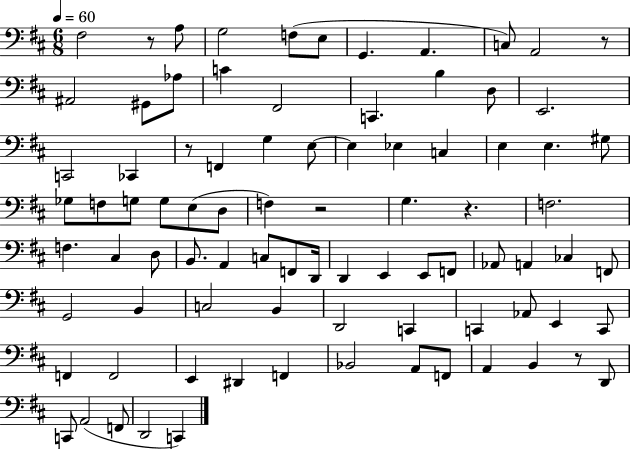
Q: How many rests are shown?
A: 6